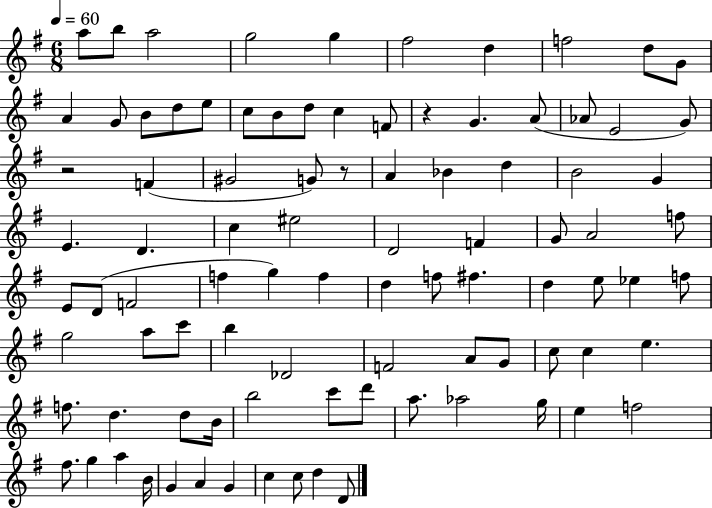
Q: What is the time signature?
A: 6/8